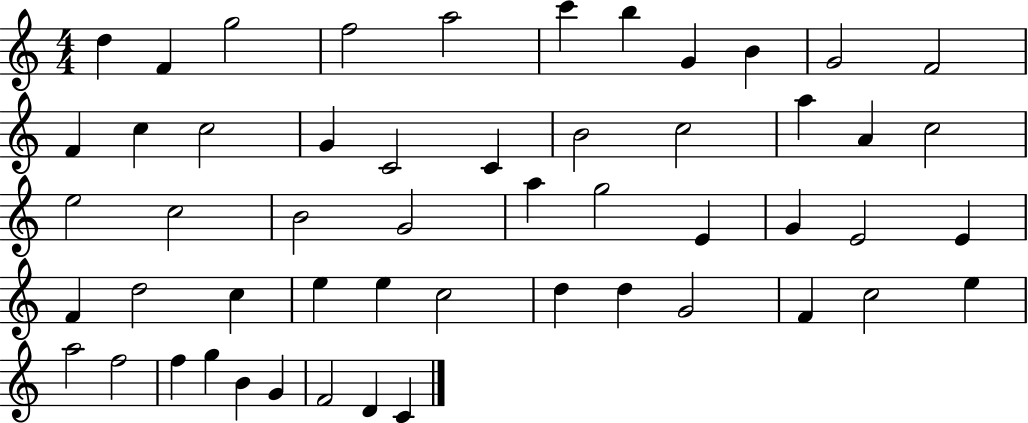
X:1
T:
M:4/4
L:1/8
K:C
d2 F2 g4 | f4 a4 | c'2 b2 G2 B2 | G4 F4 |
F2 c2 c4 | G2 C4 C2 | B4 c4 | a2 A2 c4 |
e4 c4 | B4 G4 | a2 g4 E2 | G2 E4 E2 |
F2 d4 c2 | e2 e2 c4 | d2 d2 G4 | F2 c4 e2 |
a4 f4 | f2 g2 B2 G2 | F4 D2 C2 |]